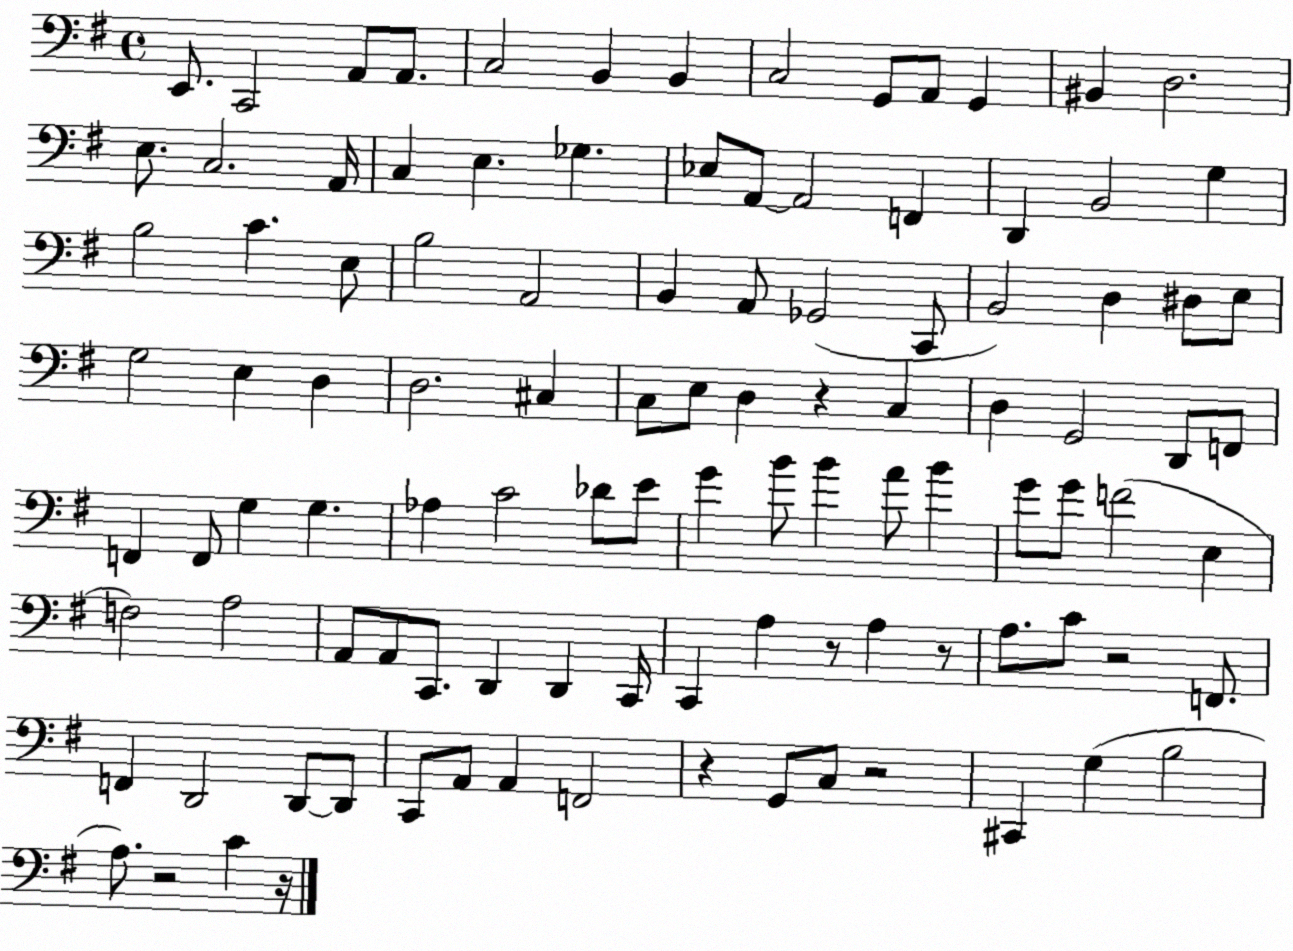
X:1
T:
M:C
L:1/8
K:G clef=bass
E,,3/2 C,,4 A,, A,,3/2 | C,4 B,,2 B,,2 | C,4 G,, A,, G,,2 | ^B,,2 D,6 |
E,3/2 C,6 A,,/2 | C,2 E,3 _G,3 | _E, A,,- A,,4 =F,,2 | D,,2 B,,4 G,2 |
B,4 C3 E, | B,4 A,,4 | B,,2 A,, (_G,,4 C,, | B,,4) D,2 ^D, E, |
G,4 E,2 D,2 | D,6 ^C,2 | C, E, D,2 z2 C,2 | D,2 G,,4 D,, =F,, |
=F,,2 =F,, G,2 G,3 | _A,2 C4 _D E | G2 B B2 A B2 | G G (=F4 E,2 |
=F,4) A,4 | A,, A,, C,,3/2 D,,2 D,,2 C,,/2 | C,,2 A,2 z A,2 z | A,3/2 C z4 =F,,3/2 |
=F,,2 D,,4 D,,- D,, | C,, A,, A,,2 =F,,4 | z2 G,, C, z4 | ^C,,2 (G,2 B,4 |
A,3/2) z4 C2 z/2 |]